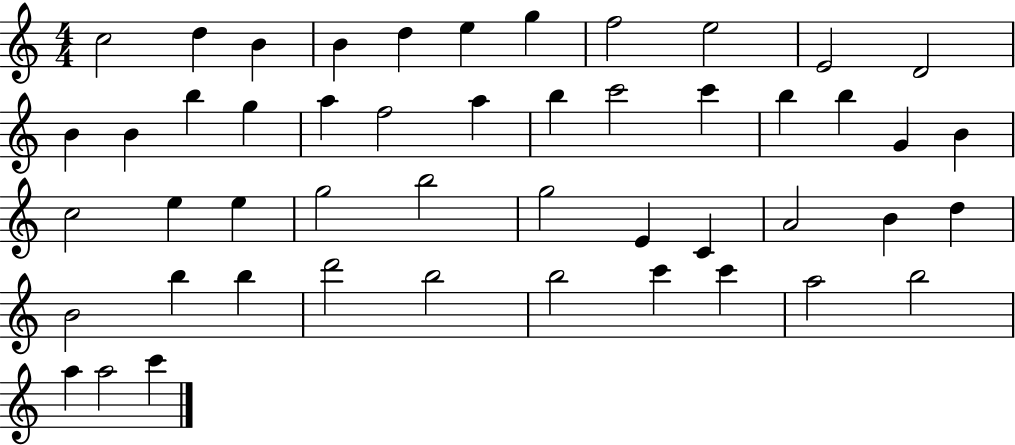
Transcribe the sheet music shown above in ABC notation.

X:1
T:
M:4/4
L:1/8
K:C
c4 d2 B2 | B2 d2 e2 g2 | f4 e4 | E4 D4 |
B2 B2 b2 g2 | a2 f4 a2 | b2 c'4 c'2 | b2 b2 G2 B2 |
c4 e2 e2 | g4 b4 | g4 E2 C2 | A4 B2 d2 |
B4 b2 b2 | d'4 b4 | b4 c'2 c'2 | a4 b4 |
a2 a4 c'2 |]